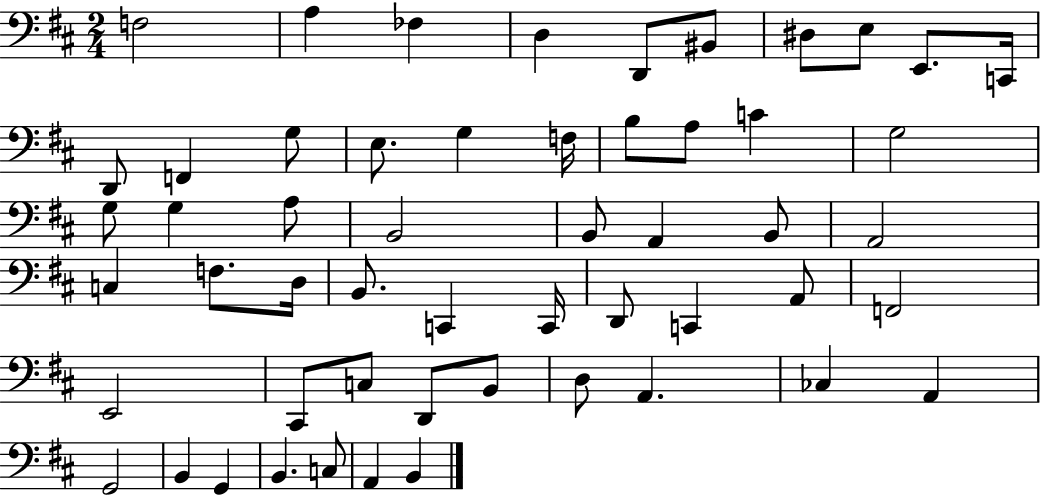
{
  \clef bass
  \numericTimeSignature
  \time 2/4
  \key d \major
  f2 | a4 fes4 | d4 d,8 bis,8 | dis8 e8 e,8. c,16 | \break d,8 f,4 g8 | e8. g4 f16 | b8 a8 c'4 | g2 | \break g8 g4 a8 | b,2 | b,8 a,4 b,8 | a,2 | \break c4 f8. d16 | b,8. c,4 c,16 | d,8 c,4 a,8 | f,2 | \break e,2 | cis,8 c8 d,8 b,8 | d8 a,4. | ces4 a,4 | \break g,2 | b,4 g,4 | b,4. c8 | a,4 b,4 | \break \bar "|."
}